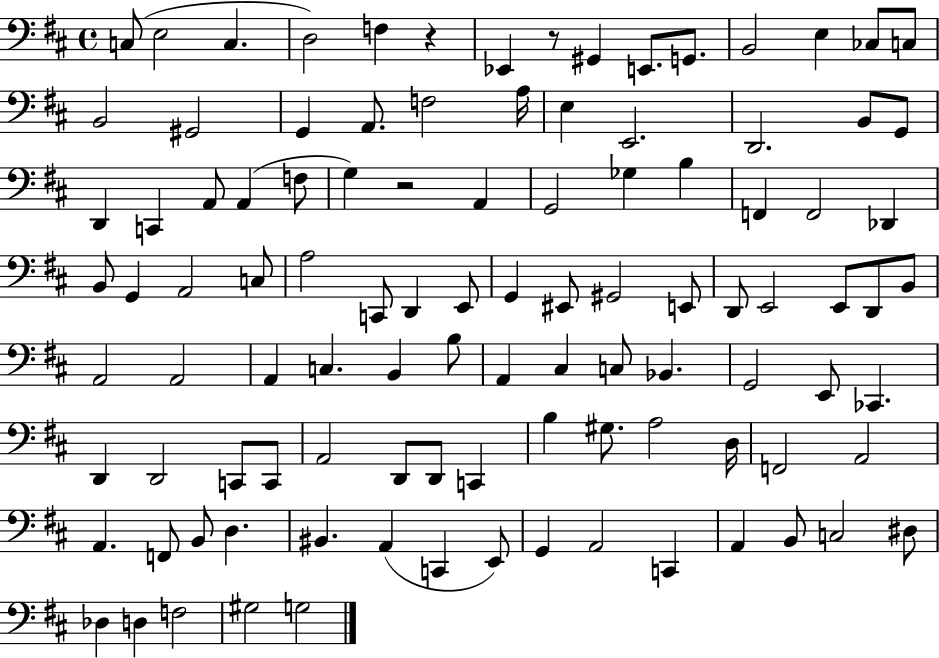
X:1
T:
M:C
L:1/8
K:D clef=bass
(=C, E,4 =C,3 | D,4) =F,2 z2 | _E,,2 z ^G,,2 =E,,3/2 =G,,3/2 | B,,4 E,2 _C, =C, |
B,,4 ^G,,4 | G,,2 A,,3/2 =F,4 A,/2 | E,2 E,,6 | D,,6 B,, G,, |
D,,2 =C,,2 A,, (A,,2 =F, | G,2) z4 A,,2 | G,,4 _G,2 B,2 | =F,,2 =F,,4 _D,,2 |
B,, G,,2 A,,4 =C, | A,4 =C,, D,,2 E,, | G,,2 ^E,, ^G,,4 =E,, | D,, E,,4 E,, D,, B,, |
A,,4 A,,4 | A,,2 =C,3 B,,2 B, | A,,2 C,2 =C, _B,,3 | G,,4 E,, _C,,3 |
D,,2 D,,4 =C,, =C,, | A,,4 D,, D,, =C,,2 | B,2 ^G,3/2 A,4 D,/2 | =F,,4 A,,4 |
A,,3 =F,, B,, D,3 | ^B,,3 (A,,2 =C,,2 E,,) | G,,2 A,,4 =C,,2 | A,,2 B,, =C,4 ^D, |
_D,2 =D,2 =F,4 | ^G,4 =G,4 |]